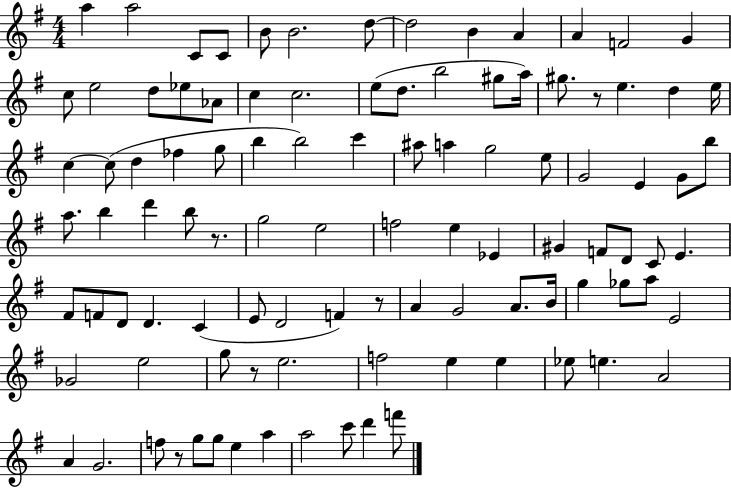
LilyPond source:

{
  \clef treble
  \numericTimeSignature
  \time 4/4
  \key g \major
  a''4 a''2 c'8 c'8 | b'8 b'2. d''8~ | d''2 b'4 a'4 | a'4 f'2 g'4 | \break c''8 e''2 d''8 ees''8 aes'8 | c''4 c''2. | e''8( d''8. b''2 gis''8 a''16) | gis''8. r8 e''4. d''4 e''16 | \break c''4~ c''8( d''4 fes''4 g''8 | b''4 b''2) c'''4 | ais''8 a''4 g''2 e''8 | g'2 e'4 g'8 b''8 | \break a''8. b''4 d'''4 b''8 r8. | g''2 e''2 | f''2 e''4 ees'4 | gis'4 f'8 d'8 c'8 e'4. | \break fis'8 f'8 d'8 d'4. c'4( | e'8 d'2 f'4) r8 | a'4 g'2 a'8. b'16 | g''4 ges''8 a''8 e'2 | \break ges'2 e''2 | g''8 r8 e''2. | f''2 e''4 e''4 | ees''8 e''4. a'2 | \break a'4 g'2. | f''8 r8 g''8 g''8 e''4 a''4 | a''2 c'''8 d'''4 f'''8 | \bar "|."
}